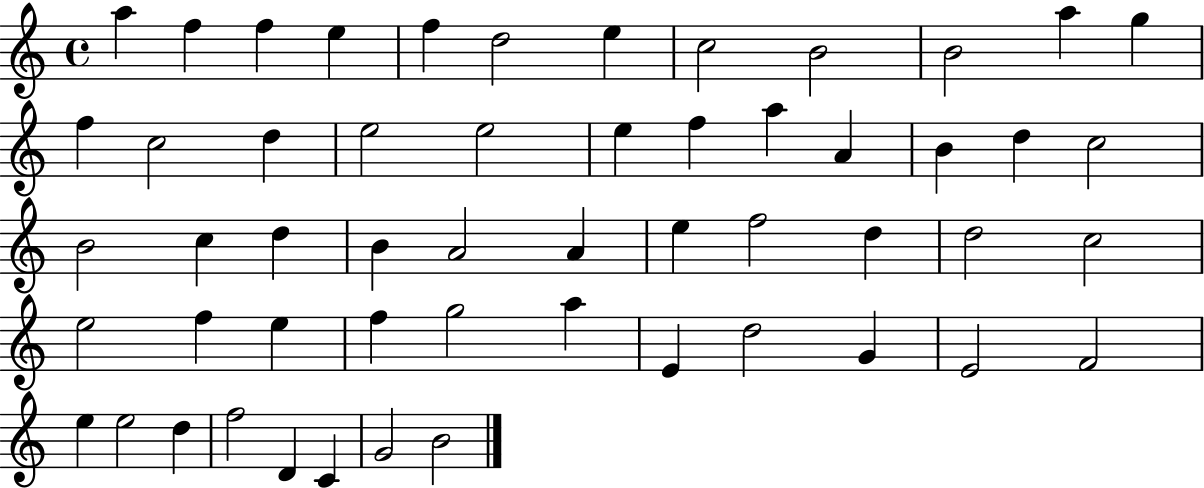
A5/q F5/q F5/q E5/q F5/q D5/h E5/q C5/h B4/h B4/h A5/q G5/q F5/q C5/h D5/q E5/h E5/h E5/q F5/q A5/q A4/q B4/q D5/q C5/h B4/h C5/q D5/q B4/q A4/h A4/q E5/q F5/h D5/q D5/h C5/h E5/h F5/q E5/q F5/q G5/h A5/q E4/q D5/h G4/q E4/h F4/h E5/q E5/h D5/q F5/h D4/q C4/q G4/h B4/h